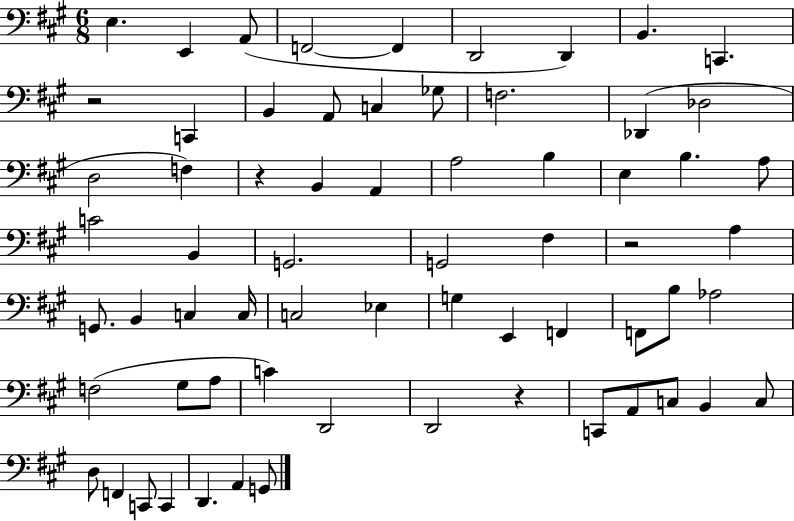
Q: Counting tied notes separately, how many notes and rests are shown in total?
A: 66